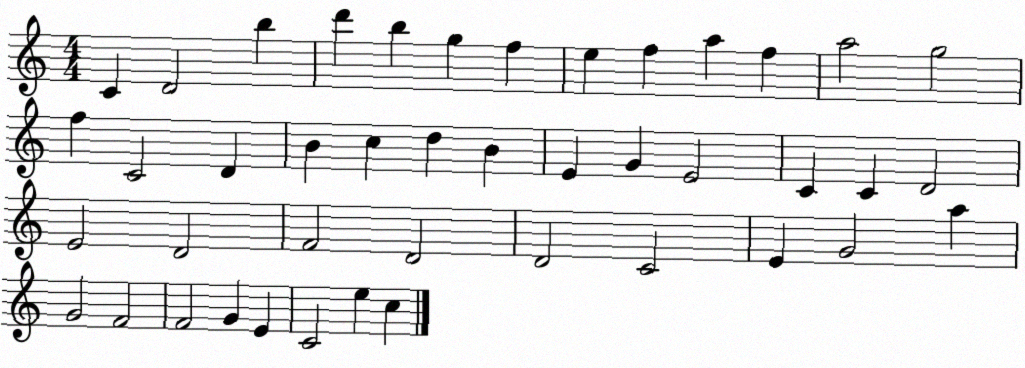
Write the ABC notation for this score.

X:1
T:
M:4/4
L:1/8
K:C
C2 D4 b2 | d'2 b2 g2 f2 | e2 f2 a2 f2 | a4 g4 |
f2 C4 D2 | B2 c2 d2 B2 | E2 G2 E4 | C2 C2 D4 |
E4 D4 | F4 D4 | D4 C4 | E2 G4 a2 |
G4 F4 | F4 G2 E2 | C4 e2 c2 |]